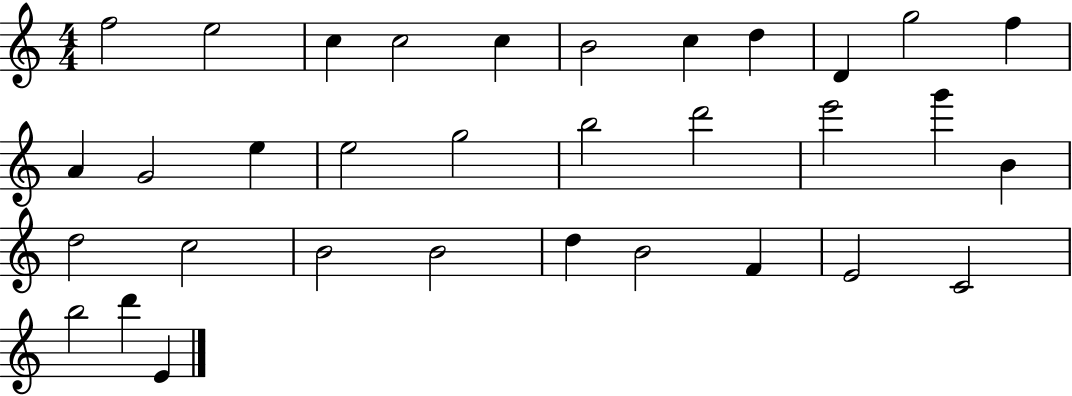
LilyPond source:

{
  \clef treble
  \numericTimeSignature
  \time 4/4
  \key c \major
  f''2 e''2 | c''4 c''2 c''4 | b'2 c''4 d''4 | d'4 g''2 f''4 | \break a'4 g'2 e''4 | e''2 g''2 | b''2 d'''2 | e'''2 g'''4 b'4 | \break d''2 c''2 | b'2 b'2 | d''4 b'2 f'4 | e'2 c'2 | \break b''2 d'''4 e'4 | \bar "|."
}